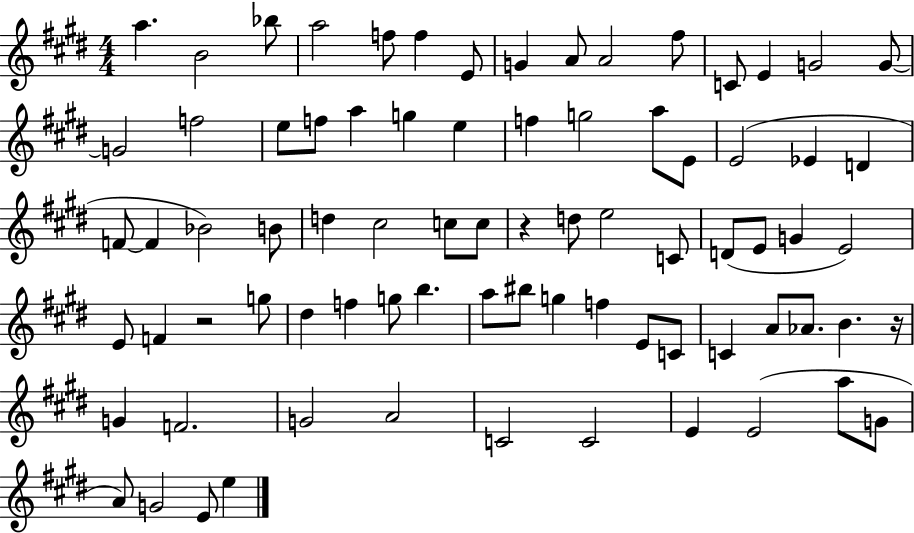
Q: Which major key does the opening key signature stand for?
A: E major